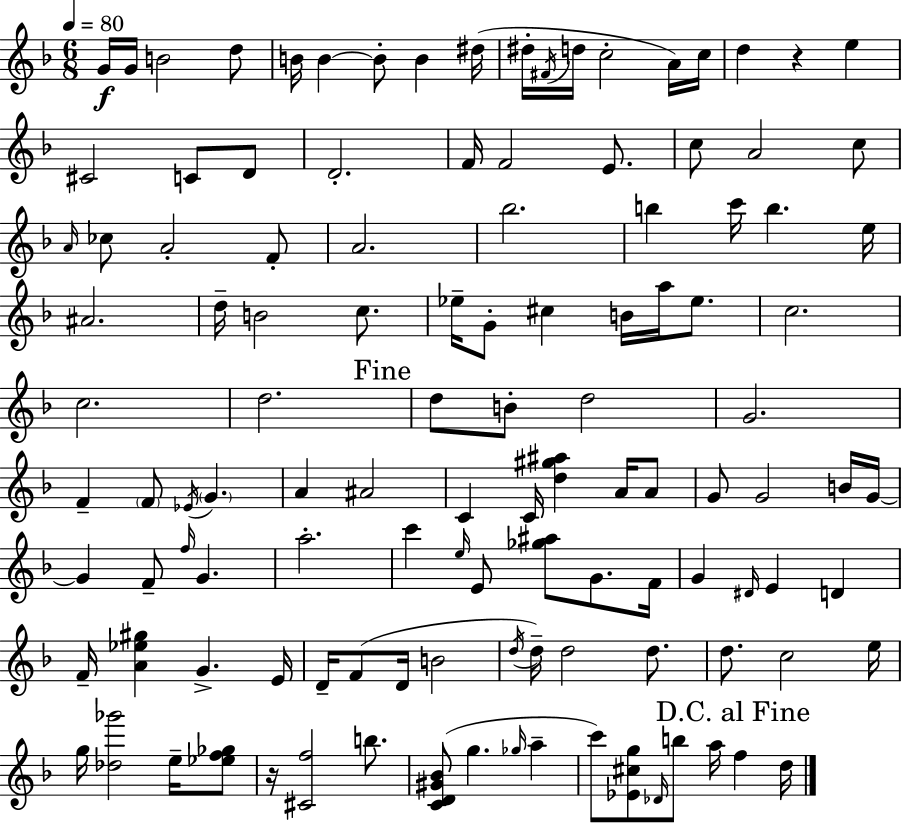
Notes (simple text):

G4/s G4/s B4/h D5/e B4/s B4/q B4/e B4/q D#5/s D#5/s {F#4/s} D5/s C5/h A4/s C5/s D5/q R/q E5/q C#4/h C4/e D4/e D4/h. F4/s F4/h E4/e. C5/e A4/h C5/e {A4/s} Cb5/e A4/h F4/e A4/h. Bb5/h. B5/q C6/s B5/q. E5/s A#4/h. D5/s B4/h C5/e. Eb5/s G4/e C#5/q B4/s A5/s Eb5/e. C5/h. C5/h. D5/h. D5/e B4/e D5/h G4/h. F4/q F4/e {Eb4/s} G4/q. A4/q A#4/h C4/q C4/s [D5,G#5,A#5]/q A4/s A4/e G4/e G4/h B4/s G4/s G4/q F4/e {F5/s} G4/q. A5/h. C6/q {E5/s} E4/e [Gb5,A#5]/e G4/e. F4/s G4/q {D#4/s} E4/q D4/q F4/s [A4,Eb5,G#5]/q G4/q. E4/s D4/s F4/e D4/s B4/h {D5/s} D5/s D5/h D5/e. D5/e. C5/h E5/s G5/s [Db5,Gb6]/h E5/s [Eb5,F5,Gb5]/e R/s [C#4,F5]/h B5/e. [C4,D4,G#4,Bb4]/e G5/q. {Gb5/s} A5/q C6/e [Eb4,C#5,G5]/e {Db4/s} B5/e A5/s F5/q D5/s